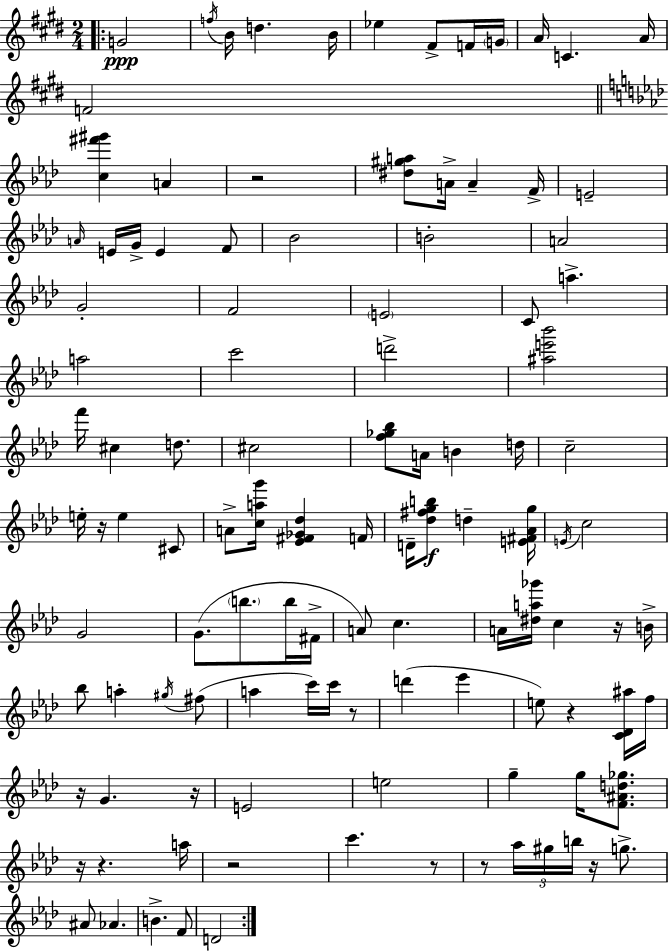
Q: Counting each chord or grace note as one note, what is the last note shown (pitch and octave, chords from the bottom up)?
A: D4